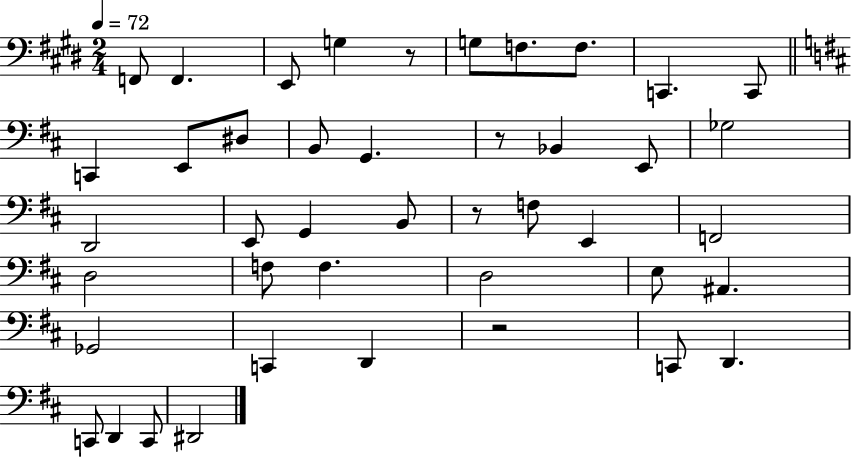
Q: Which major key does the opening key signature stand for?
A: E major